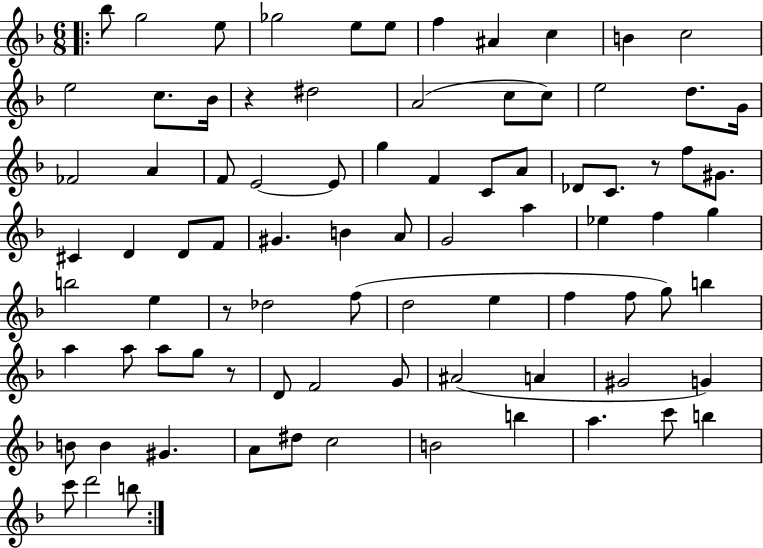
{
  \clef treble
  \numericTimeSignature
  \time 6/8
  \key f \major
  \repeat volta 2 { \bar ".|:" bes''8 g''2 e''8 | ges''2 e''8 e''8 | f''4 ais'4 c''4 | b'4 c''2 | \break e''2 c''8. bes'16 | r4 dis''2 | a'2( c''8 c''8) | e''2 d''8. g'16 | \break fes'2 a'4 | f'8 e'2~ e'8 | g''4 f'4 c'8 a'8 | des'8 c'8. r8 f''8 gis'8. | \break cis'4 d'4 d'8 f'8 | gis'4. b'4 a'8 | g'2 a''4 | ees''4 f''4 g''4 | \break b''2 e''4 | r8 des''2 f''8( | d''2 e''4 | f''4 f''8 g''8) b''4 | \break a''4 a''8 a''8 g''8 r8 | d'8 f'2 g'8 | ais'2( a'4 | gis'2 g'4) | \break b'8 b'4 gis'4. | a'8 dis''8 c''2 | b'2 b''4 | a''4. c'''8 b''4 | \break c'''8 d'''2 b''8 | }
}